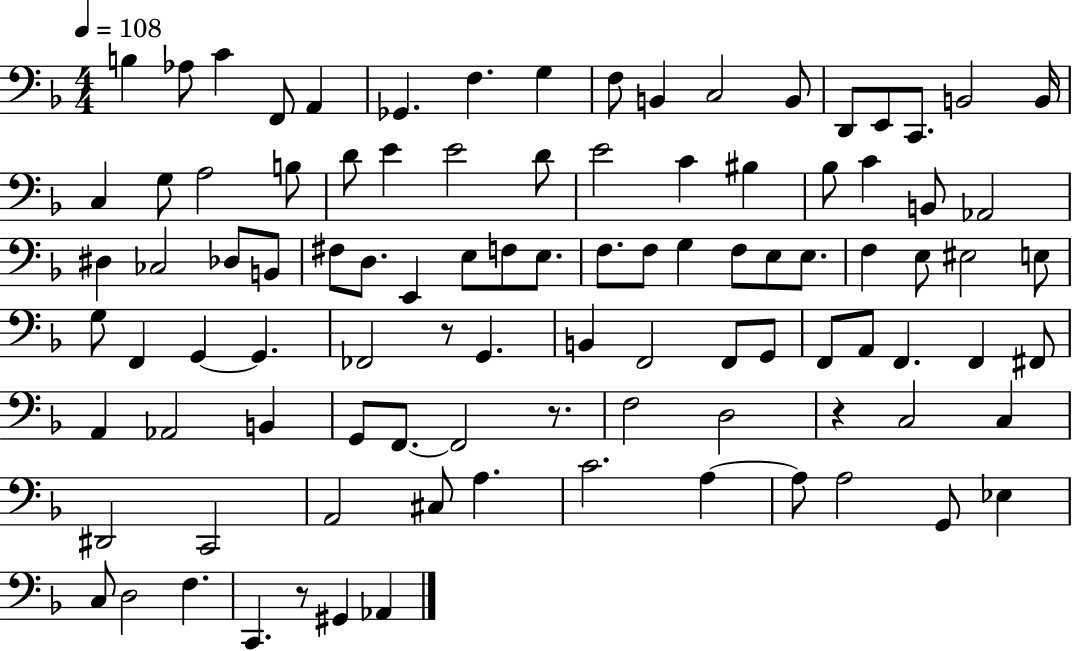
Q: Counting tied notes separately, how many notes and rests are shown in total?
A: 98